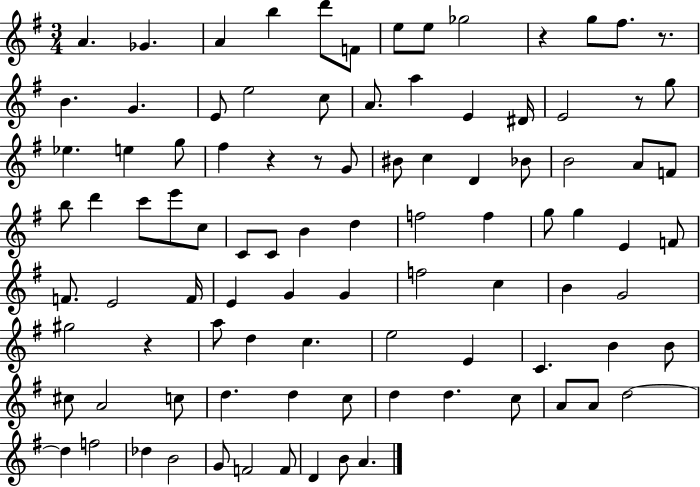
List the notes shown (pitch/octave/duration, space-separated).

A4/q. Gb4/q. A4/q B5/q D6/e F4/e E5/e E5/e Gb5/h R/q G5/e F#5/e. R/e. B4/q. G4/q. E4/e E5/h C5/e A4/e. A5/q E4/q D#4/s E4/h R/e G5/e Eb5/q. E5/q G5/e F#5/q R/q R/e G4/e B#4/e C5/q D4/q Bb4/e B4/h A4/e F4/e B5/e D6/q C6/e E6/e C5/e C4/e C4/e B4/q D5/q F5/h F5/q G5/e G5/q E4/q F4/e F4/e. E4/h F4/s E4/q G4/q G4/q F5/h C5/q B4/q G4/h G#5/h R/q A5/e D5/q C5/q. E5/h E4/q C4/q. B4/q B4/e C#5/e A4/h C5/e D5/q. D5/q C5/e D5/q D5/q. C5/e A4/e A4/e D5/h D5/q F5/h Db5/q B4/h G4/e F4/h F4/e D4/q B4/e A4/q.